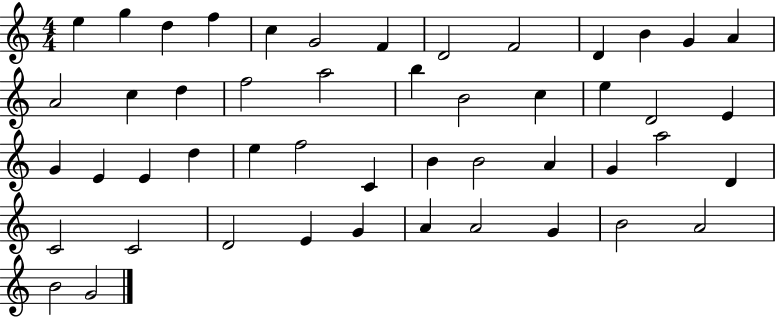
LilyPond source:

{
  \clef treble
  \numericTimeSignature
  \time 4/4
  \key c \major
  e''4 g''4 d''4 f''4 | c''4 g'2 f'4 | d'2 f'2 | d'4 b'4 g'4 a'4 | \break a'2 c''4 d''4 | f''2 a''2 | b''4 b'2 c''4 | e''4 d'2 e'4 | \break g'4 e'4 e'4 d''4 | e''4 f''2 c'4 | b'4 b'2 a'4 | g'4 a''2 d'4 | \break c'2 c'2 | d'2 e'4 g'4 | a'4 a'2 g'4 | b'2 a'2 | \break b'2 g'2 | \bar "|."
}